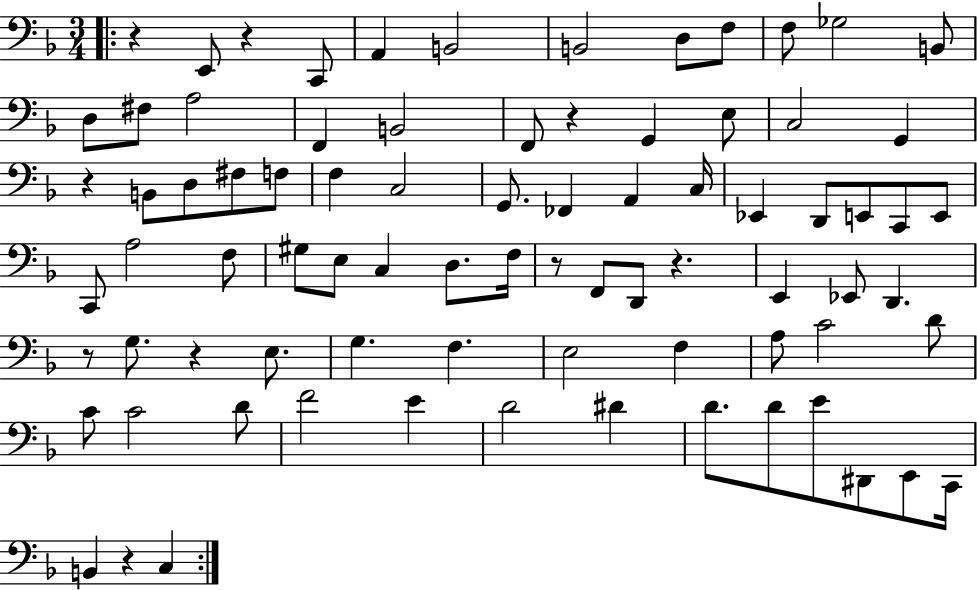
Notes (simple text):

R/q E2/e R/q C2/e A2/q B2/h B2/h D3/e F3/e F3/e Gb3/h B2/e D3/e F#3/e A3/h F2/q B2/h F2/e R/q G2/q E3/e C3/h G2/q R/q B2/e D3/e F#3/e F3/e F3/q C3/h G2/e. Fb2/q A2/q C3/s Eb2/q D2/e E2/e C2/e E2/e C2/e A3/h F3/e G#3/e E3/e C3/q D3/e. F3/s R/e F2/e D2/e R/q. E2/q Eb2/e D2/q. R/e G3/e. R/q E3/e. G3/q. F3/q. E3/h F3/q A3/e C4/h D4/e C4/e C4/h D4/e F4/h E4/q D4/h D#4/q D4/e. D4/e E4/e D#2/e E2/e C2/s B2/q R/q C3/q